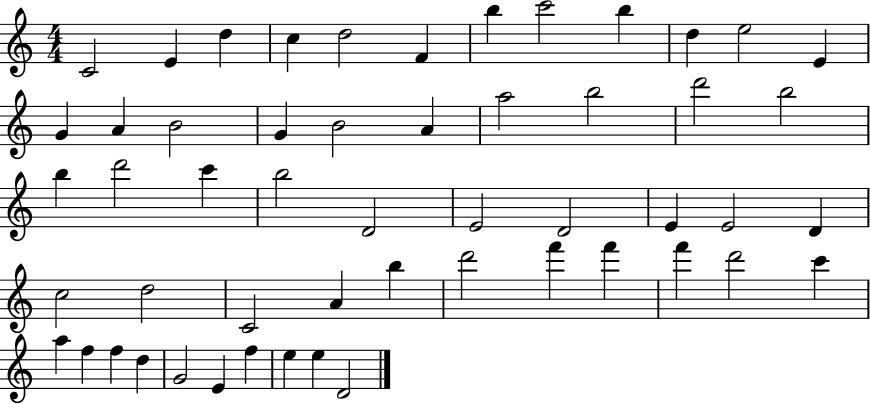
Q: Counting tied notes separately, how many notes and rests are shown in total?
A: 53